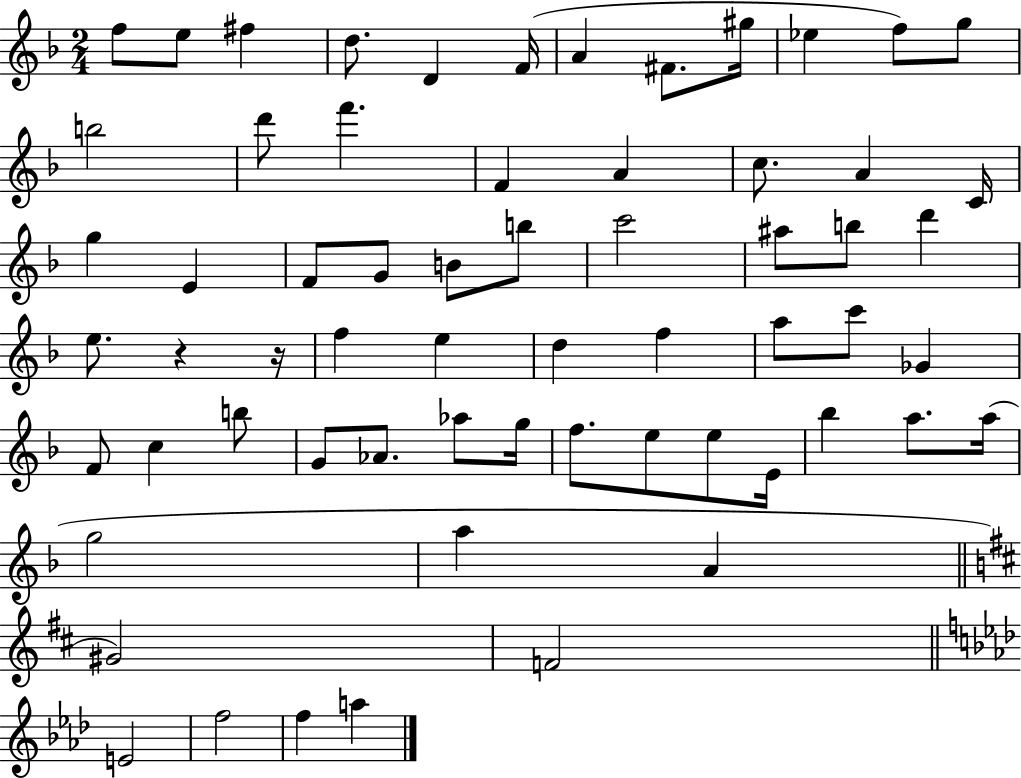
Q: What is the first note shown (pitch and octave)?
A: F5